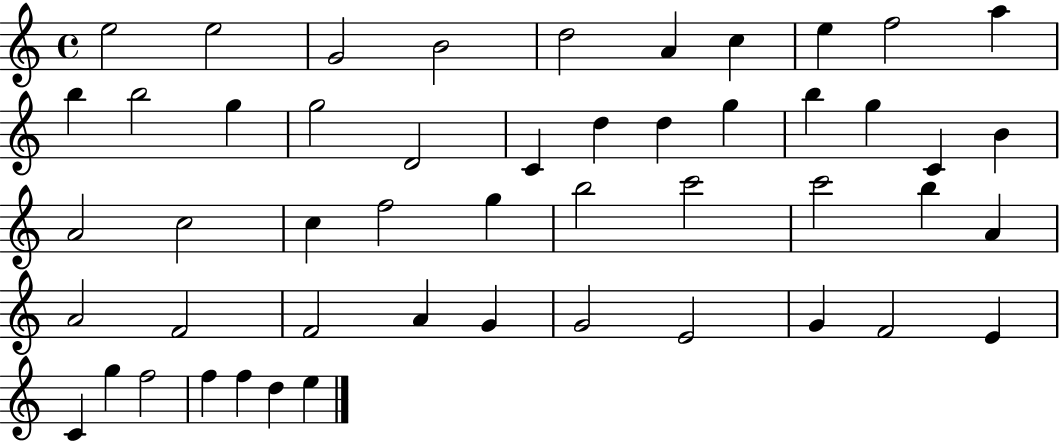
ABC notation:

X:1
T:
M:C
L:1/8
K:C
e4 e4 | G4 B4 | d4 A2 c2 | e2 f4 a2 |
b2 b4 g2 | g4 D4 | C2 d2 d2 g2 | b2 g2 C2 B2 |
A4 c4 | c2 f4 g2 | b4 c'4 | c'4 b2 A2 |
A4 F4 | F4 A2 G2 | G4 E4 | G2 F4 E2 |
C2 g2 f4 | f2 f2 d2 e2 |]